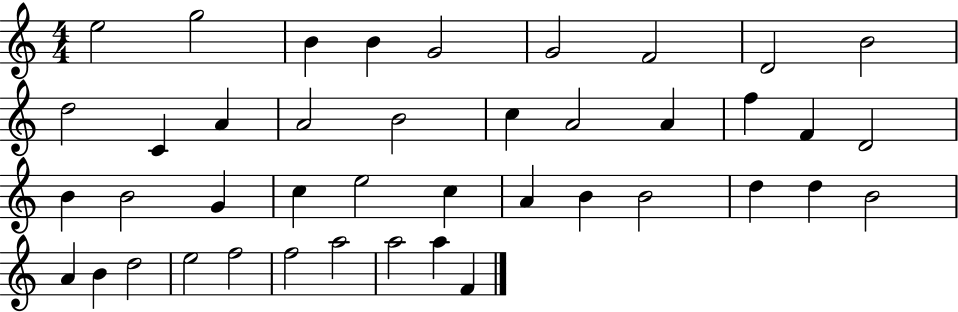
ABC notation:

X:1
T:
M:4/4
L:1/8
K:C
e4 g4 | B2 B2 G4 | G4 F4 | D4 B4 |
d4 C2 A2 | A4 B4 | c2 A4 A2 | f2 F2 D4 |
B2 B4 G2 | c2 e4 c2 | A2 B2 B4 | d2 d2 B4 |
A2 B2 d4 | e4 f4 | f4 a4 | a4 a2 F2 |]